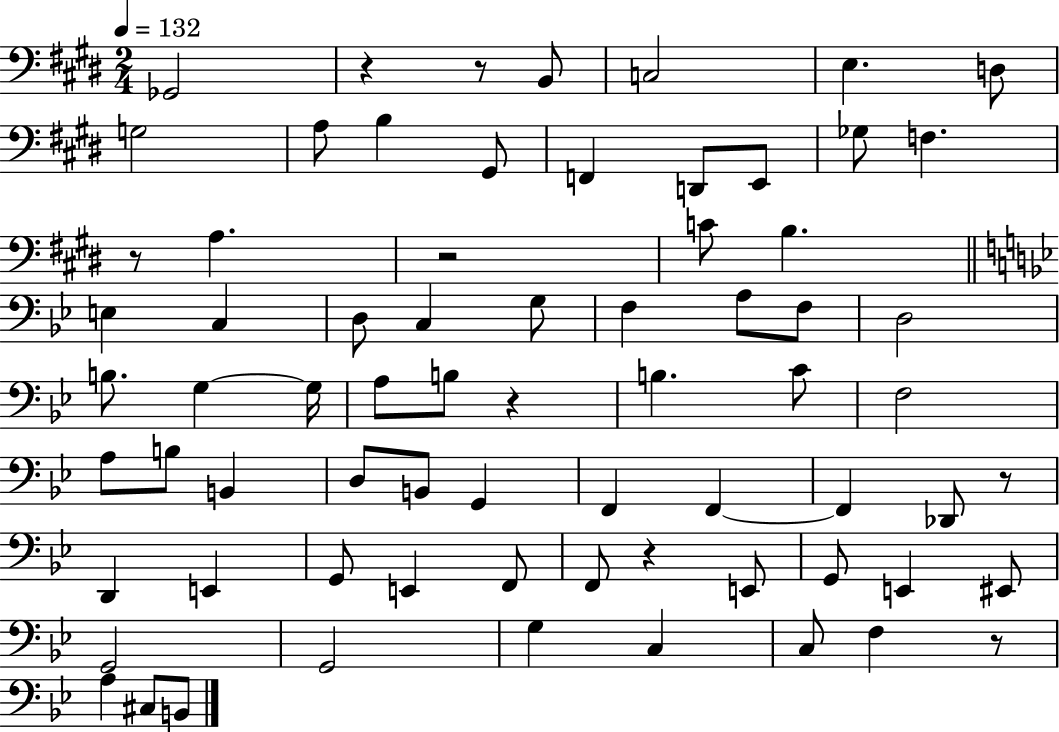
X:1
T:
M:2/4
L:1/8
Q:1/4=132
K:E clef=bass
_G,,4 | z2 z B,, | =C,4 | E,3 =D, |
=G,4 | A, B,2 G,, | =F,,2 =D,, E,, | _G, =F,3 |
z A,3 | z4 | =C B,3 ||
K:Gm clef=bass
=E,2 C,2 | D, C,2 G, | F,2 A, F, | D,4 |
=B,3/2 G,2- G,/2 | A, =B, z2 | =B,3 C | F,4 |
A, =B, =B,,2 | D, =B,, G,,2 | F,,2 F,,2- | F,,2 _D,, z |
D,,2 =E,,2 | G,, =E,,2 F,, | F,, z2 =E,, | G,, =E,,2 ^E,, |
G,,4 | G,,4 | G,2 C,2 | C, F,2 z |
A,2 ^C, =B,, |]